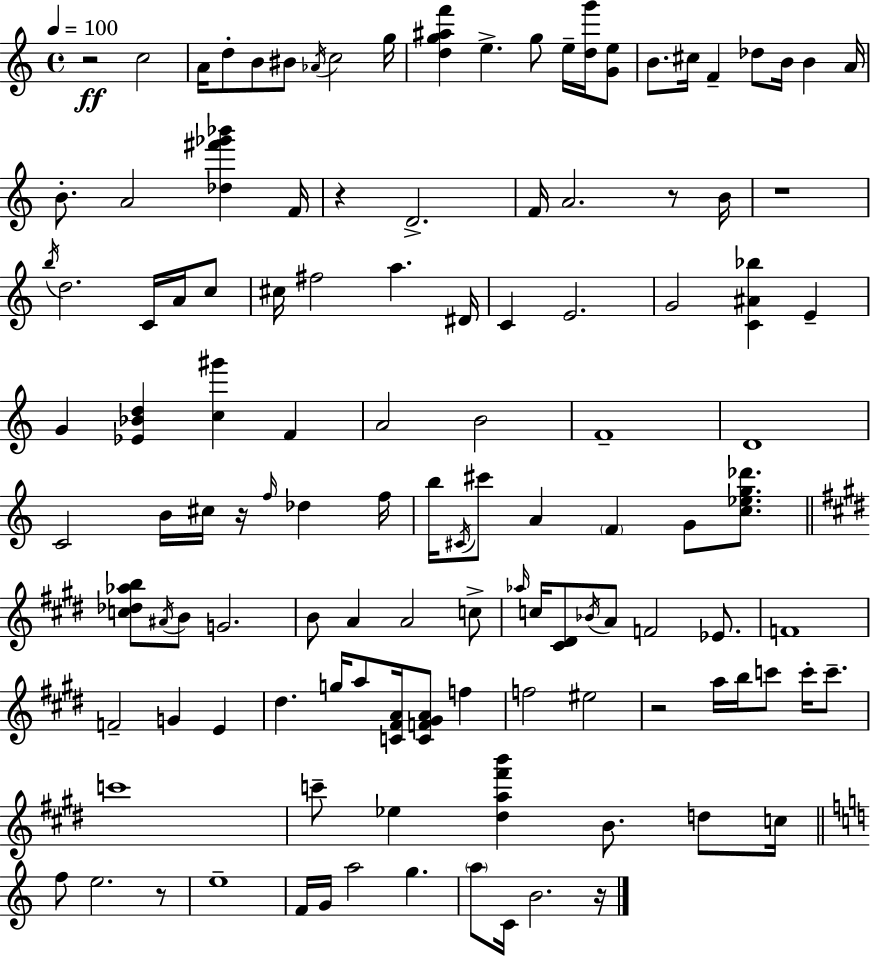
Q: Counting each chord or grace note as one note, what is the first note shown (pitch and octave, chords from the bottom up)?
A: C5